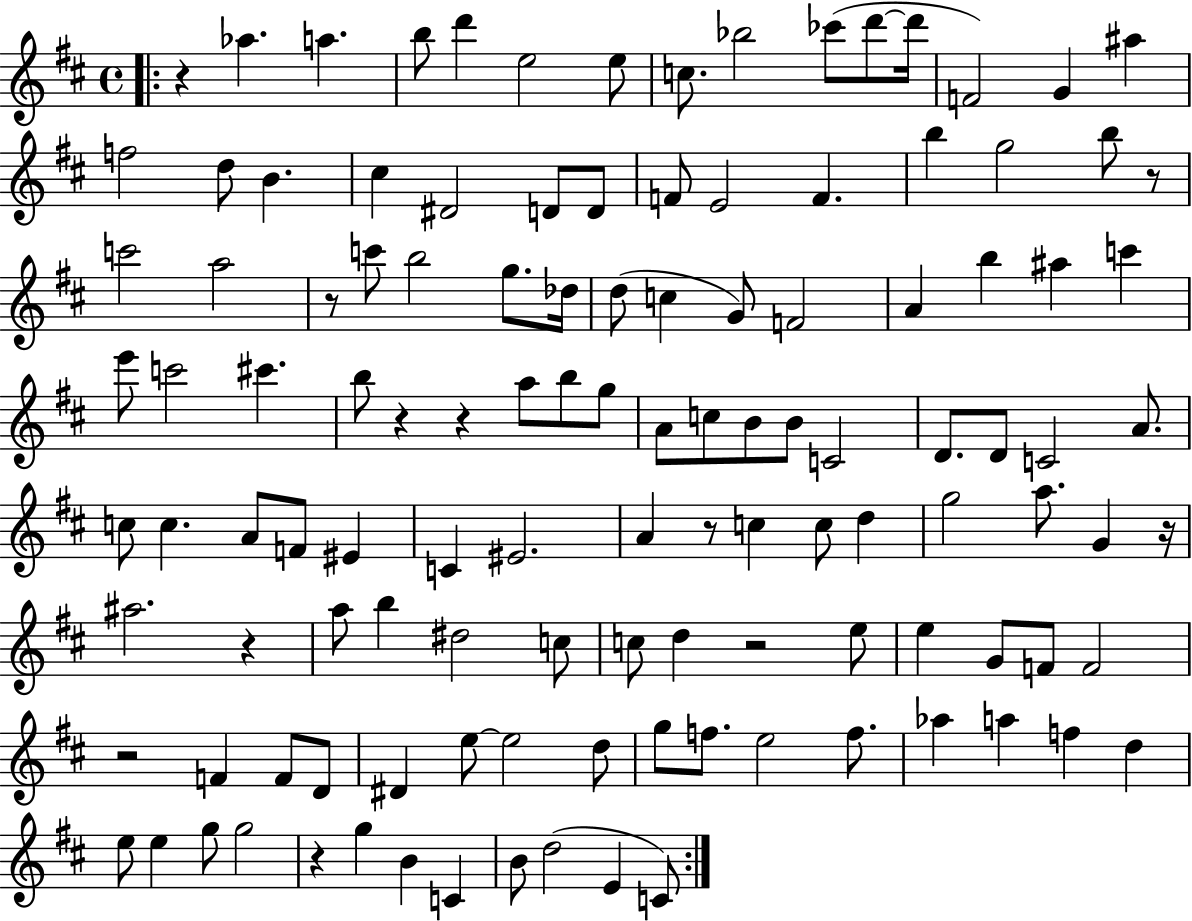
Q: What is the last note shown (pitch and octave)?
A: C4